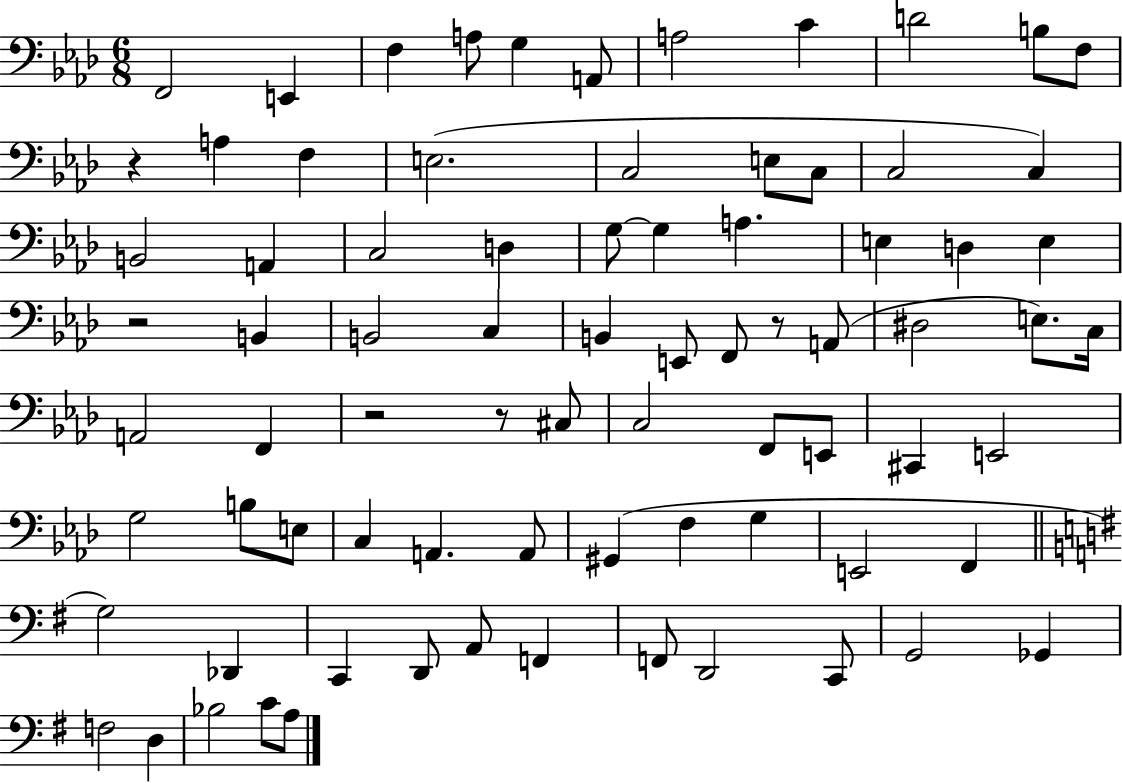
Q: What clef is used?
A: bass